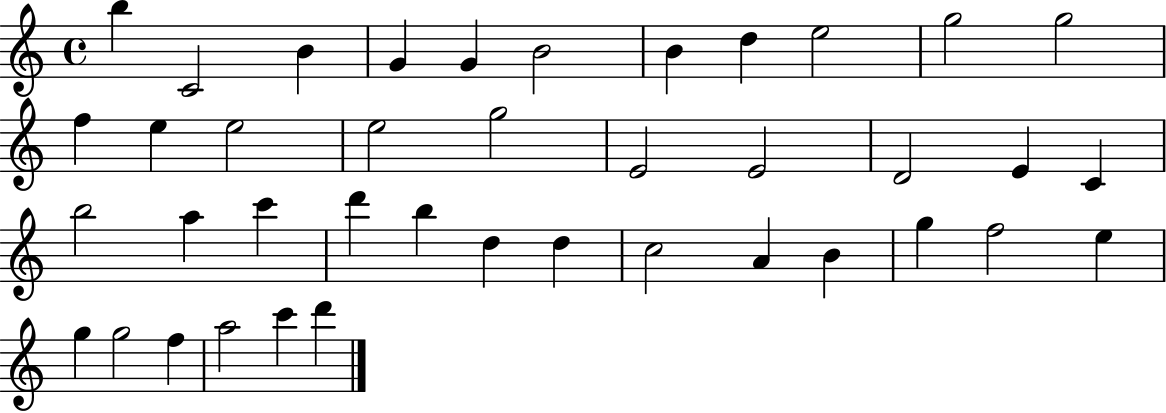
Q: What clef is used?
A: treble